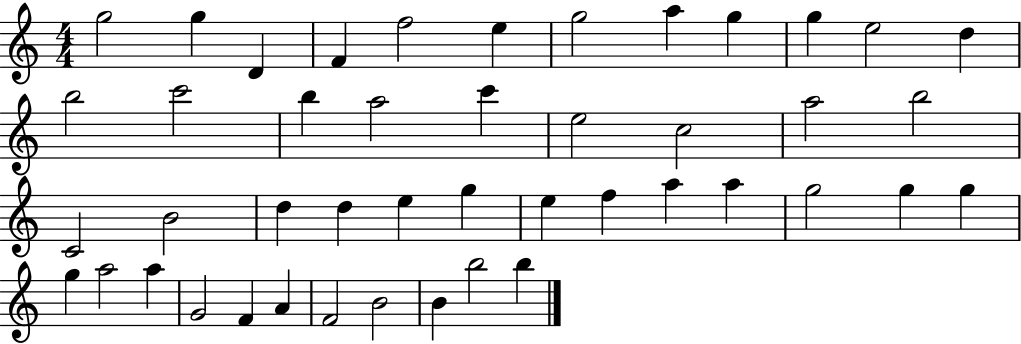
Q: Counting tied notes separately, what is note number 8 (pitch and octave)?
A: A5